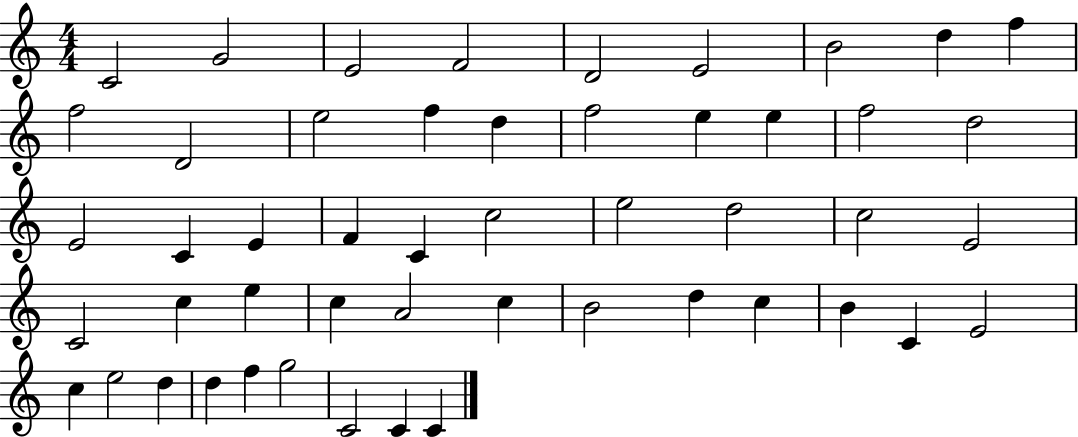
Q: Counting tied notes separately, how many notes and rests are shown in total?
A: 50